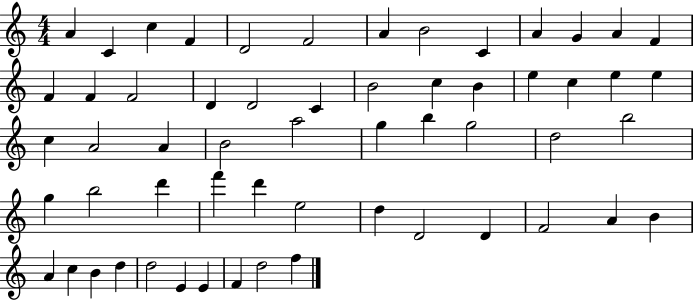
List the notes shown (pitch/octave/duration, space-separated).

A4/q C4/q C5/q F4/q D4/h F4/h A4/q B4/h C4/q A4/q G4/q A4/q F4/q F4/q F4/q F4/h D4/q D4/h C4/q B4/h C5/q B4/q E5/q C5/q E5/q E5/q C5/q A4/h A4/q B4/h A5/h G5/q B5/q G5/h D5/h B5/h G5/q B5/h D6/q F6/q D6/q E5/h D5/q D4/h D4/q F4/h A4/q B4/q A4/q C5/q B4/q D5/q D5/h E4/q E4/q F4/q D5/h F5/q